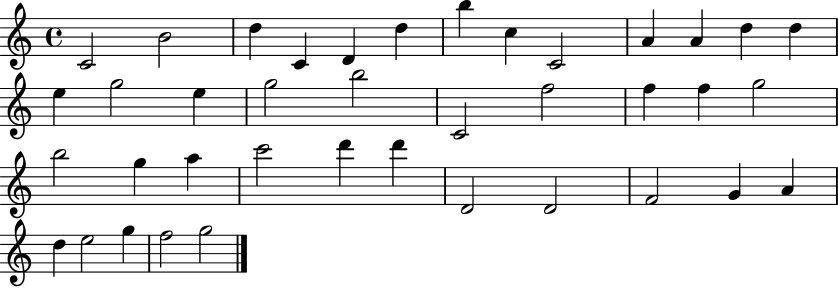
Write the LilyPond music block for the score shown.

{
  \clef treble
  \time 4/4
  \defaultTimeSignature
  \key c \major
  c'2 b'2 | d''4 c'4 d'4 d''4 | b''4 c''4 c'2 | a'4 a'4 d''4 d''4 | \break e''4 g''2 e''4 | g''2 b''2 | c'2 f''2 | f''4 f''4 g''2 | \break b''2 g''4 a''4 | c'''2 d'''4 d'''4 | d'2 d'2 | f'2 g'4 a'4 | \break d''4 e''2 g''4 | f''2 g''2 | \bar "|."
}